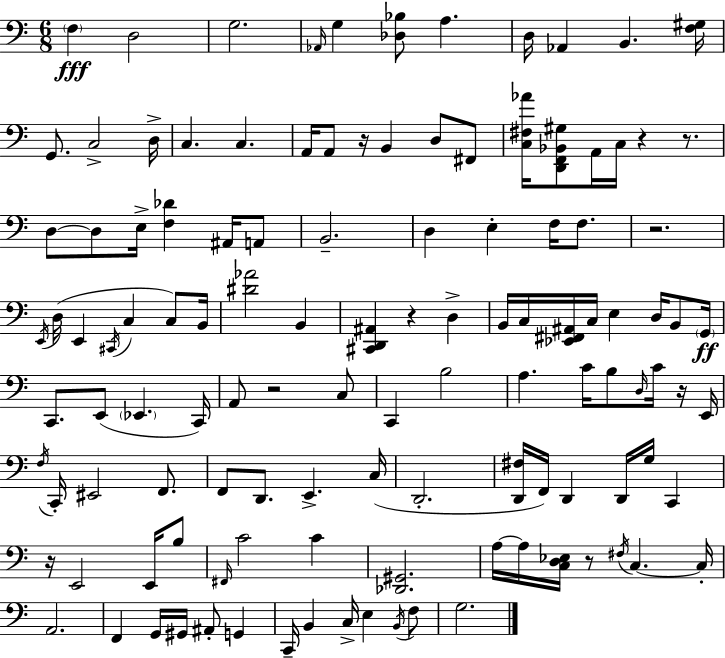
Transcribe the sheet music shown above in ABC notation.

X:1
T:
M:6/8
L:1/8
K:Am clef=bass
!fff!F,2 D,4 | G,6 | {_A,,/2} G,2 [_D,_B,] =A,3 | D,/2 _A,,2 B,,3 [F,^G,]/2 |
G,,3/2 !accent!C,4 !accent!D,/2 | C,3 C,3 | A,,/2 A,, z/2 B,,2 D, ^F,, | [C,^F,_A]/2 [D,,=F,,_B,,^G,] =A,,/2 C,/2 z2 z3/2 |
D,- D, !accent!E,/2 [F,_D]2 ^A,,/2 =A,, | !tenuto!B,,6 | D,2 .E,2 F,/2 F,3/2 | z6 |
{/E,,/2} (D,/2 E,,2 {/^C,,/2} =C,2 =C,) B,,/2 | [^D_A]4 B,,2 | [^C,,D,,^A,,]2 z2 !accent!D,2 | B,,/2 C,/2 [_E,,^F,,^A,,]/2 C,/2 =E,2 D,/2 B,, !ff!G,,/2 |
C,,3/2 (E,, _E,,3 C,,/2) | A,, z4 C, | C,,2 B,4 | A,3 C/2 B, {D,/2} C/2 z/2 E,,/2 |
{/F,/2} .C,,/2 ^E,,4 F,,3/2 | F,, D,,3/2 !accent!E,,3 (C,/2 | .D,,6 | [D,,^F,]/2 =F,,/2) D,,2 D,,/2 G,/2 C,,2 |
z/2 E,,4 E,,/2 B, | {^F,,/2} C4 C2 | [_D,,^G,,]6 | A,/2- A,/2 [C,D,_E,]/2 z {/^F,/2} C,3- .C,/2 |
A,,6 | F,,2 G,,/2 ^G,,/2 .^A,, =G,,2 | !tenuto!C,,/2 B,,2 !accent!C,/2 E,2 {/B,,/2} F, | G,6 |]